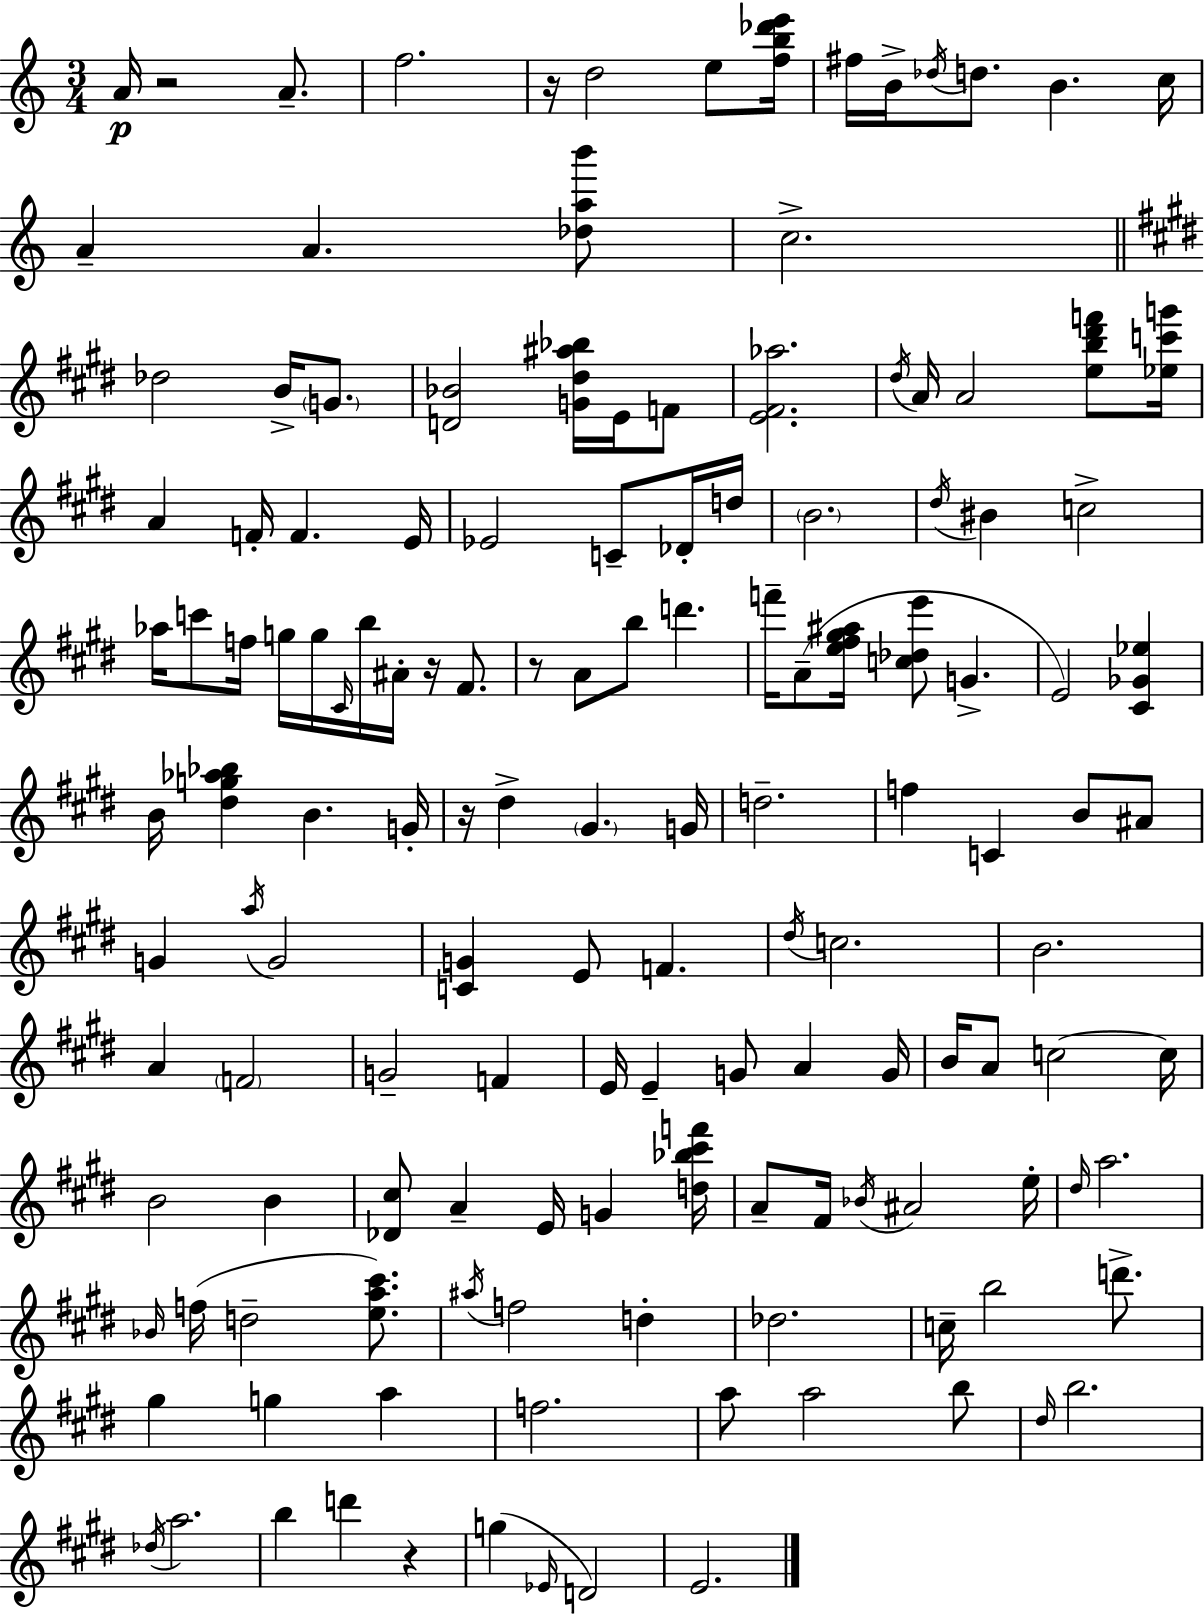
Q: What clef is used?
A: treble